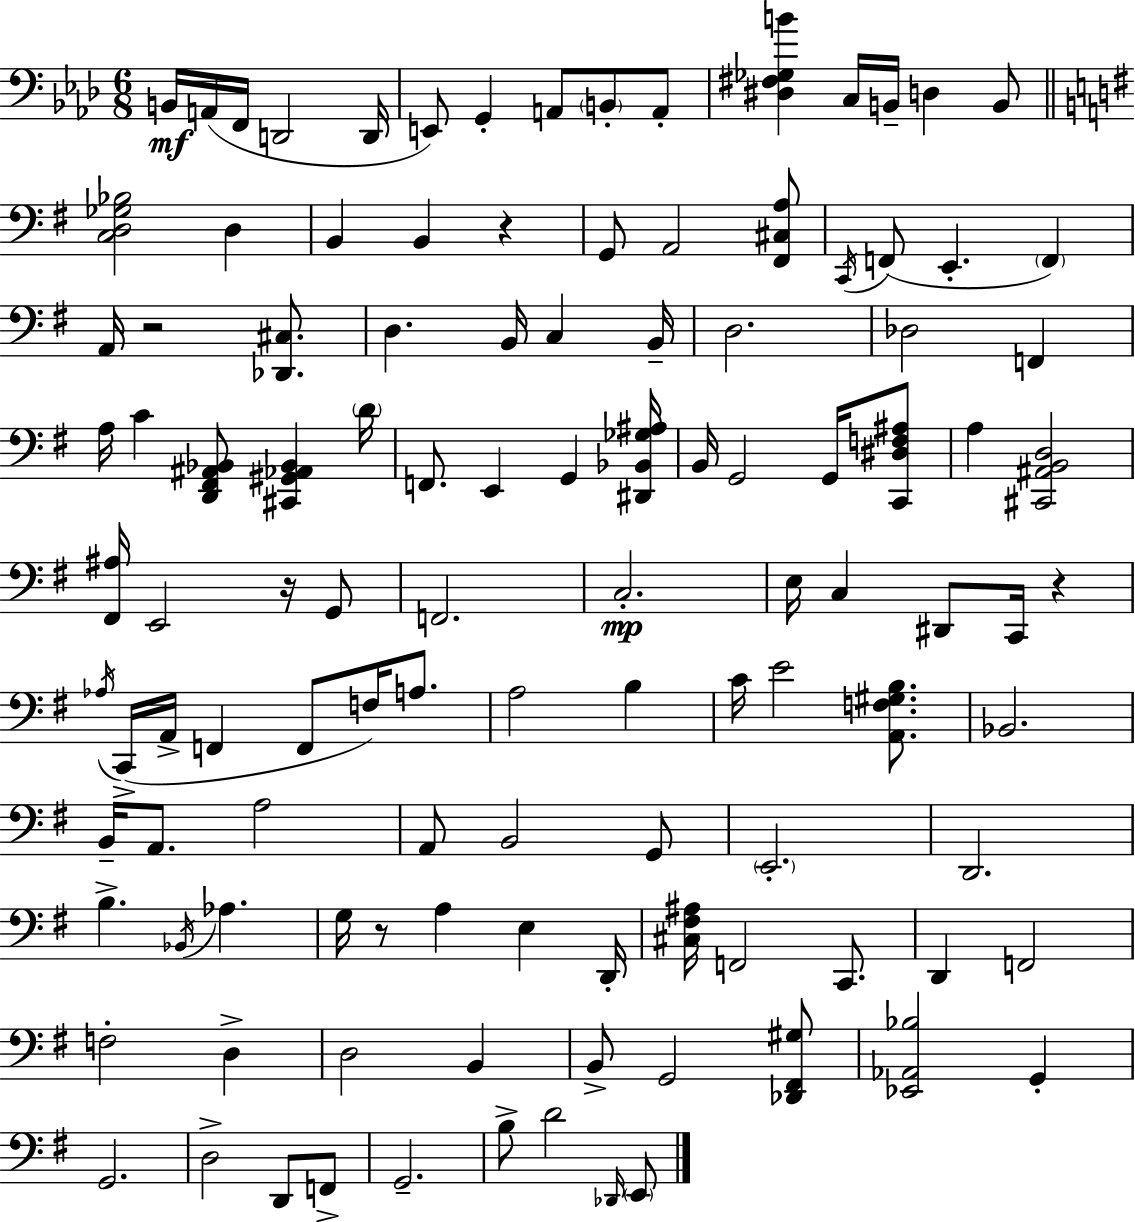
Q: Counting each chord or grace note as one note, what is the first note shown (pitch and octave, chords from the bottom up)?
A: B2